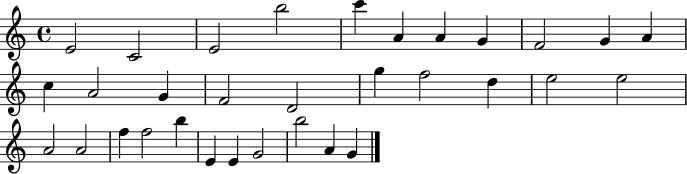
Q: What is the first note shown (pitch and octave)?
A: E4